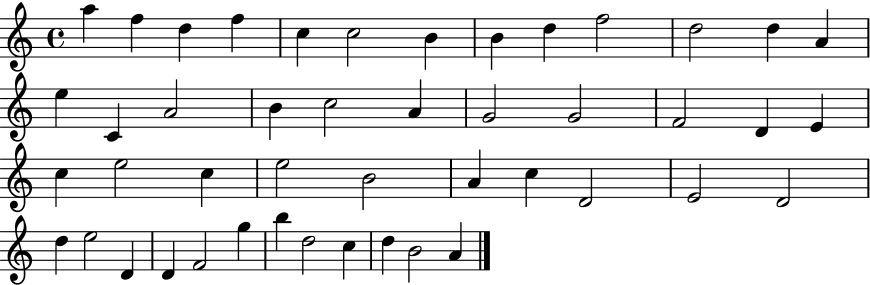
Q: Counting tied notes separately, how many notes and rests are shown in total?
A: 46